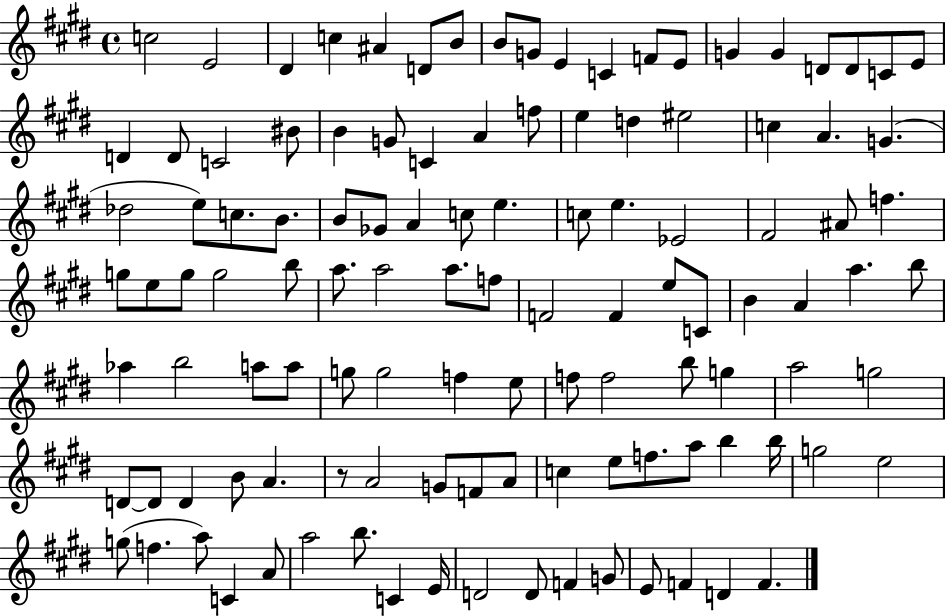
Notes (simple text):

C5/h E4/h D#4/q C5/q A#4/q D4/e B4/e B4/e G4/e E4/q C4/q F4/e E4/e G4/q G4/q D4/e D4/e C4/e E4/e D4/q D4/e C4/h B#4/e B4/q G4/e C4/q A4/q F5/e E5/q D5/q E#5/h C5/q A4/q. G4/q. Db5/h E5/e C5/e. B4/e. B4/e Gb4/e A4/q C5/e E5/q. C5/e E5/q. Eb4/h F#4/h A#4/e F5/q. G5/e E5/e G5/e G5/h B5/e A5/e. A5/h A5/e. F5/e F4/h F4/q E5/e C4/e B4/q A4/q A5/q. B5/e Ab5/q B5/h A5/e A5/e G5/e G5/h F5/q E5/e F5/e F5/h B5/e G5/q A5/h G5/h D4/e D4/e D4/q B4/e A4/q. R/e A4/h G4/e F4/e A4/e C5/q E5/e F5/e. A5/e B5/q B5/s G5/h E5/h G5/e F5/q. A5/e C4/q A4/e A5/h B5/e. C4/q E4/s D4/h D4/e F4/q G4/e E4/e F4/q D4/q F4/q.